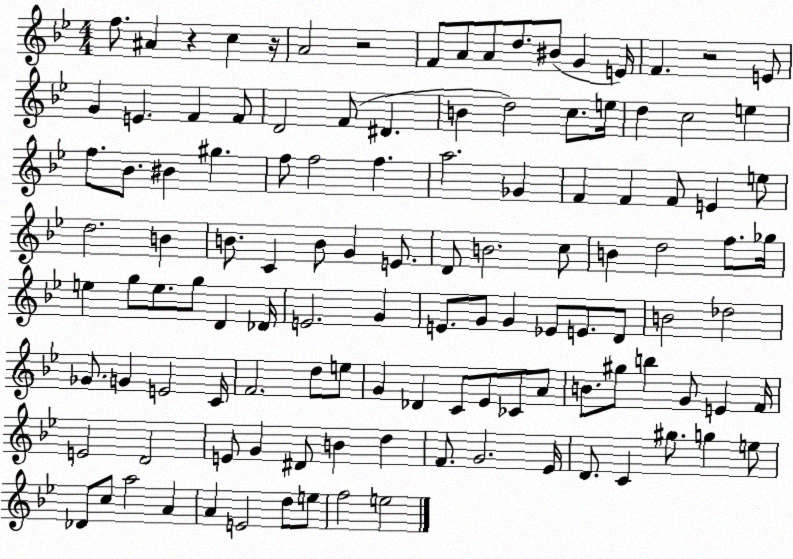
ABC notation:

X:1
T:
M:4/4
L:1/8
K:Bb
f3/2 ^A2 z2 c2 z/2 | A4 z4 | F A A d3/2 (^B G2 =E/2) | F3 z4 =E |
G2 =E3 F2 F | D4 (F ^D3 | =B2 d4) c3/2 =e/2 | d2 c4 =e2 |
f3/2 B3/2 ^B2 ^g3 | f f4 f3 | a6 _G2 | F2 F2 F =E2 =e |
d6 =B2 | =B3/2 C2 =B G2 =E3/2 | D =B6 c | =B2 d4 f3/2 _g/2 |
=e2 g =e3/2 g D2 _D/2 | =E6 G2 | =E3/2 G G2 _E =E3/2 D | =B4 _d4 |
_G3/2 =G2 =E4 C/2 | F6 d =e | G2 _D2 C E _C A | =B3/2 ^g =b2 =G =E2 F/2 |
=E4 D4 | =E G2 ^D =B2 =d2 | F3/2 G6 E/2 | D3/2 C2 ^g3/2 =g2 =e |
_D c a4 A2 | A2 =E4 d =e | f4 =e4 |]